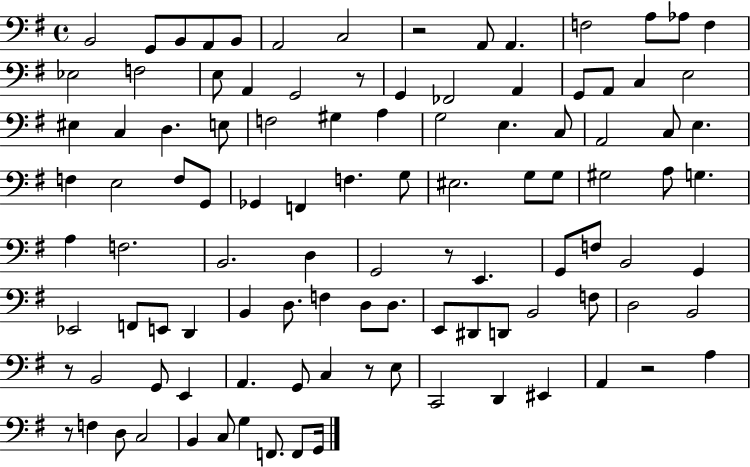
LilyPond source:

{
  \clef bass
  \time 4/4
  \defaultTimeSignature
  \key g \major
  b,2 g,8 b,8 a,8 b,8 | a,2 c2 | r2 a,8 a,4. | f2 a8 aes8 f4 | \break ees2 f2 | e8 a,4 g,2 r8 | g,4 fes,2 a,4 | g,8 a,8 c4 e2 | \break eis4 c4 d4. e8 | f2 gis4 a4 | g2 e4. c8 | a,2 c8 e4. | \break f4 e2 f8 g,8 | ges,4 f,4 f4. g8 | eis2. g8 g8 | gis2 a8 g4. | \break a4 f2. | b,2. d4 | g,2 r8 e,4. | g,8 f8 b,2 g,4 | \break ees,2 f,8 e,8 d,4 | b,4 d8. f4 d8 d8. | e,8 dis,8 d,8 b,2 f8 | d2 b,2 | \break r8 b,2 g,8 e,4 | a,4. g,8 c4 r8 e8 | c,2 d,4 eis,4 | a,4 r2 a4 | \break r8 f4 d8 c2 | b,4 c8 g4 f,8. f,8 g,16 | \bar "|."
}